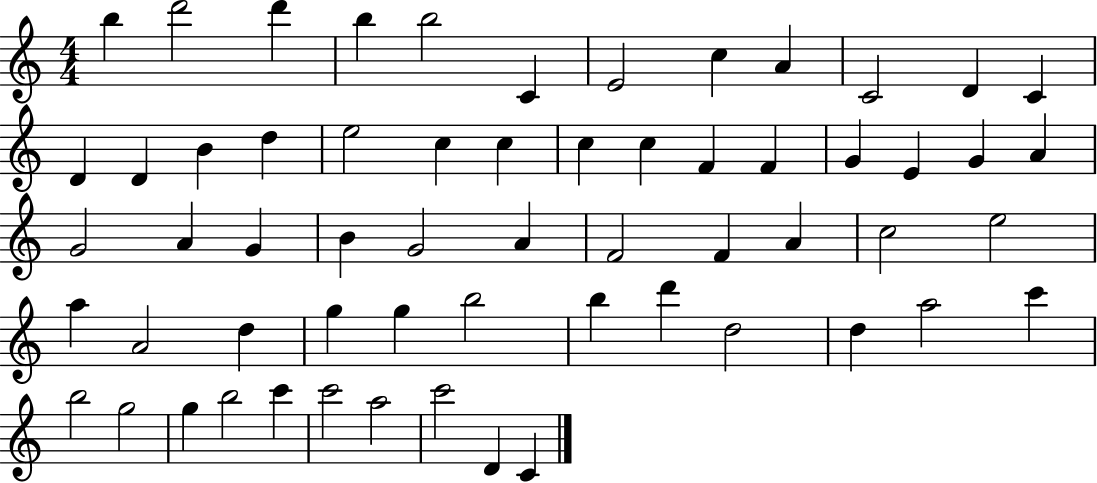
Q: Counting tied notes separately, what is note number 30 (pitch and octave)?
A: G4